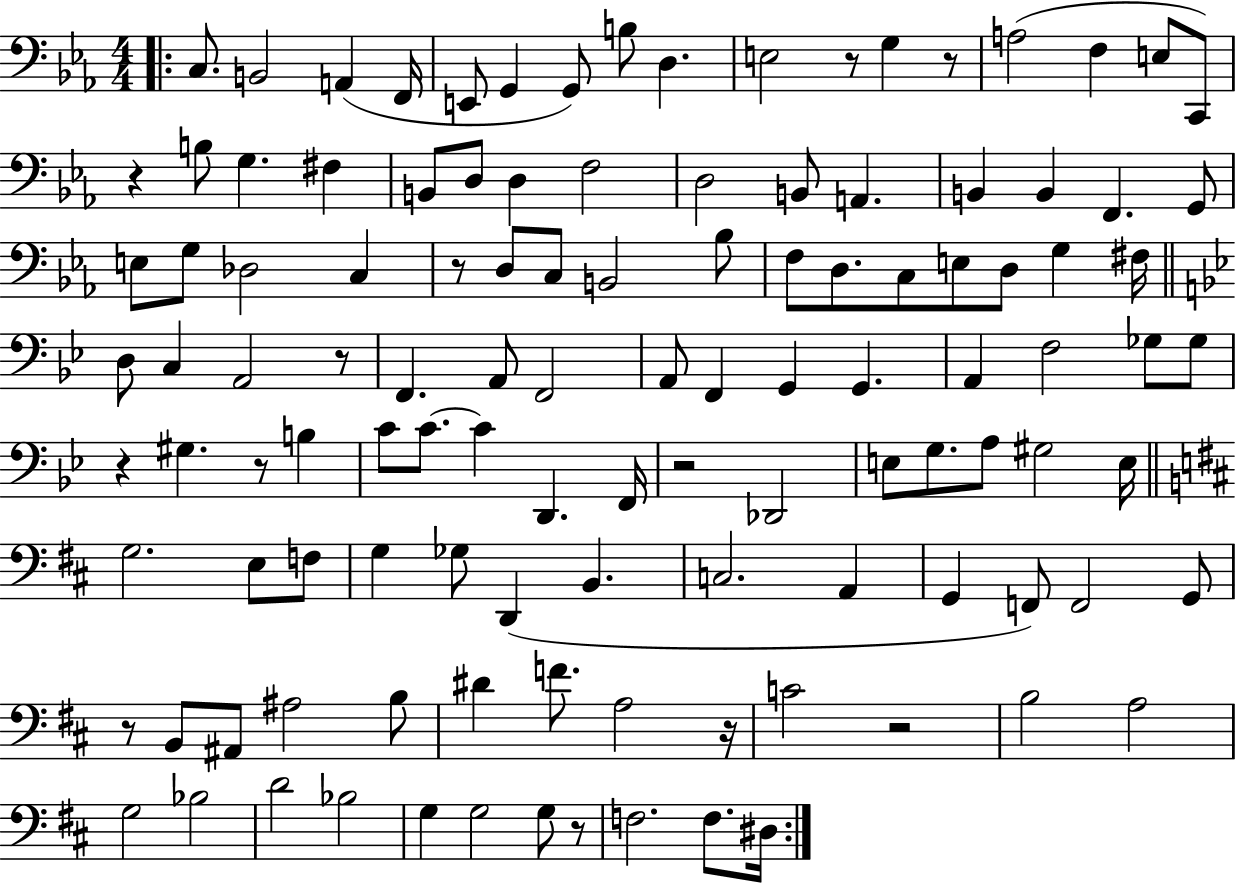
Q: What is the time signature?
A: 4/4